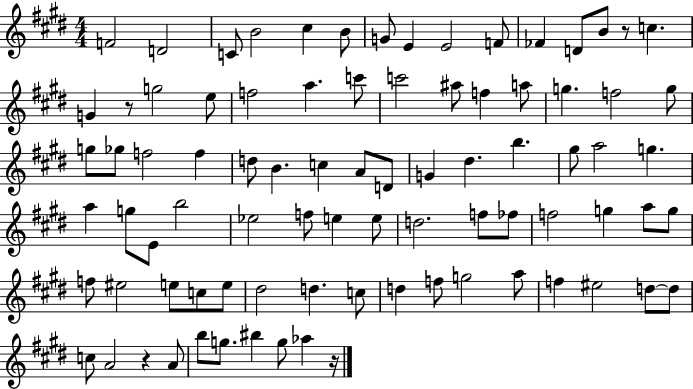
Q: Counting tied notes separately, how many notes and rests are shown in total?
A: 85